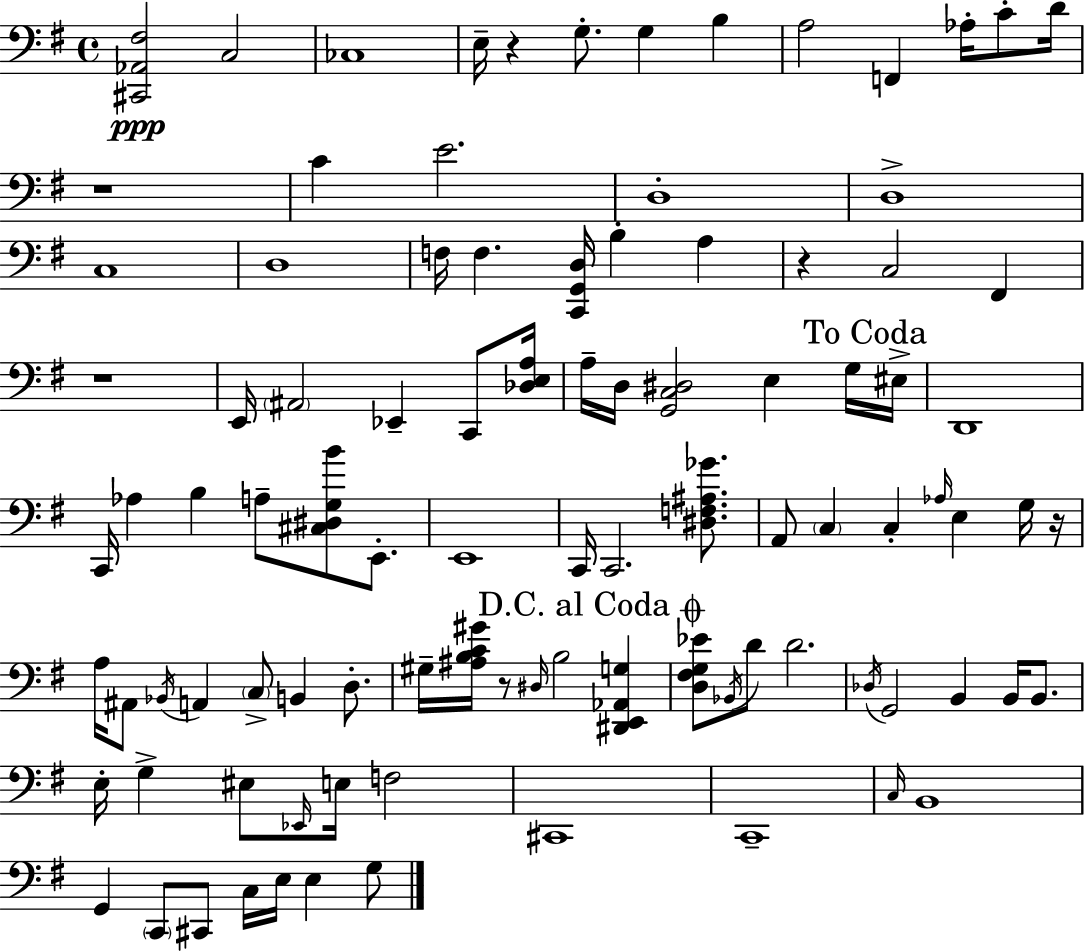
[C#2,Ab2,F#3]/h C3/h Cb3/w E3/s R/q G3/e. G3/q B3/q A3/h F2/q Ab3/s C4/e D4/s R/w C4/q E4/h. D3/w D3/w C3/w D3/w F3/s F3/q. [C2,G2,D3]/s B3/q A3/q R/q C3/h F#2/q R/w E2/s A#2/h Eb2/q C2/e [Db3,E3,A3]/s A3/s D3/s [G2,C3,D#3]/h E3/q G3/s E#3/s D2/w C2/s Ab3/q B3/q A3/e [C#3,D#3,G3,B4]/e E2/e. E2/w C2/s C2/h. [D#3,F3,A#3,Gb4]/e. A2/e C3/q C3/q {Ab3/s} E3/q G3/s R/s A3/s A#2/e {Bb2/s} A2/q C3/e B2/q D3/e. G#3/s [A#3,B3,C4,G#4]/s R/e {D#3/s} B3/h [D#2,E2,Ab2,G3]/q [D3,F#3,G3,Eb4]/e {Bb2/s} D4/e D4/h. {Db3/s} G2/h B2/q B2/s B2/e. E3/s G3/q E#3/e {Eb2/s} E3/s F3/h C#2/w C2/w {C3/s} B2/w G2/q C2/e C#2/e C3/s E3/s E3/q G3/e